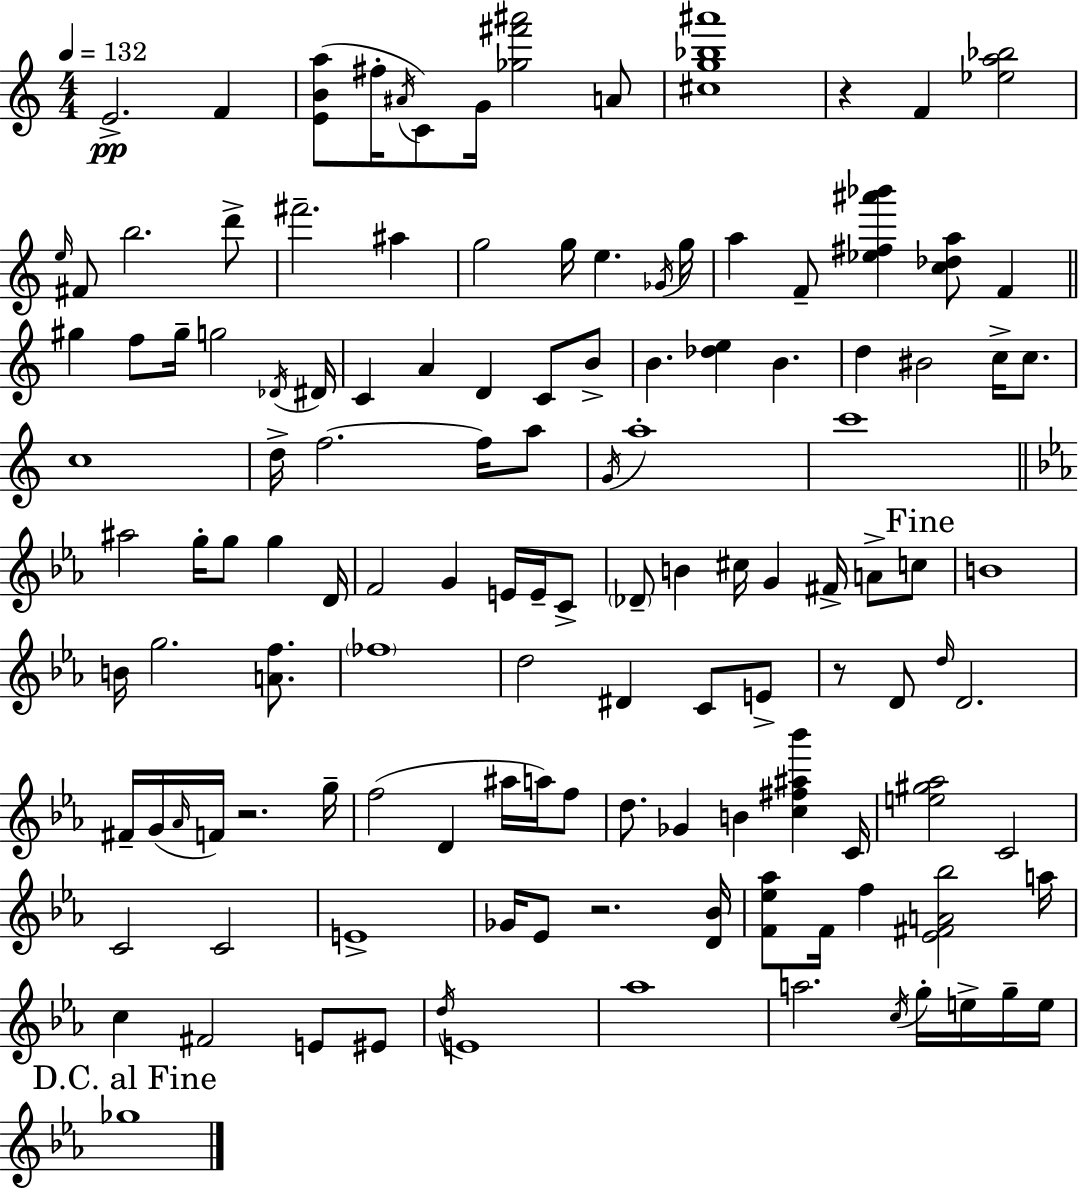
E4/h. F4/q [E4,B4,A5]/e F#5/s {A#4/s} C4/e G4/s [Gb5,F#6,A#6]/h A4/e [C#5,G5,Bb5,A#6]/w R/q F4/q [Eb5,A5,Bb5]/h {E5/s} F#4/e B5/h. D6/e F#6/h. A#5/q G5/h G5/s E5/q. {Gb4/s} G5/s A5/q F4/e [Eb5,F#5,A#6,Bb6]/q [C5,Db5,A5]/e F4/q G#5/q F5/e G#5/s G5/h {Db4/s} D#4/s C4/q A4/q D4/q C4/e B4/e B4/q. [Db5,E5]/q B4/q. D5/q B#4/h C5/s C5/e. C5/w D5/s F5/h. F5/s A5/e {G4/s} A5/w C6/w A#5/h G5/s G5/e G5/q D4/s F4/h G4/q E4/s E4/s C4/e Db4/e B4/q C#5/s G4/q F#4/s A4/e C5/e B4/w B4/s G5/h. [A4,F5]/e. Fb5/w D5/h D#4/q C4/e E4/e R/e D4/e {D5/s} D4/h. F#4/s G4/s {Ab4/s} F4/s R/h. G5/s F5/h D4/q A#5/s A5/s F5/e D5/e. Gb4/q B4/q [C5,F#5,A#5,Bb6]/q C4/s [E5,G#5,Ab5]/h C4/h C4/h C4/h E4/w Gb4/s Eb4/e R/h. [D4,Bb4]/s [F4,Eb5,Ab5]/e F4/s F5/q [Eb4,F#4,A4,Bb5]/h A5/s C5/q F#4/h E4/e E#4/e {D5/s} E4/w Ab5/w A5/h. {C5/s} G5/s E5/s G5/s E5/s Gb5/w